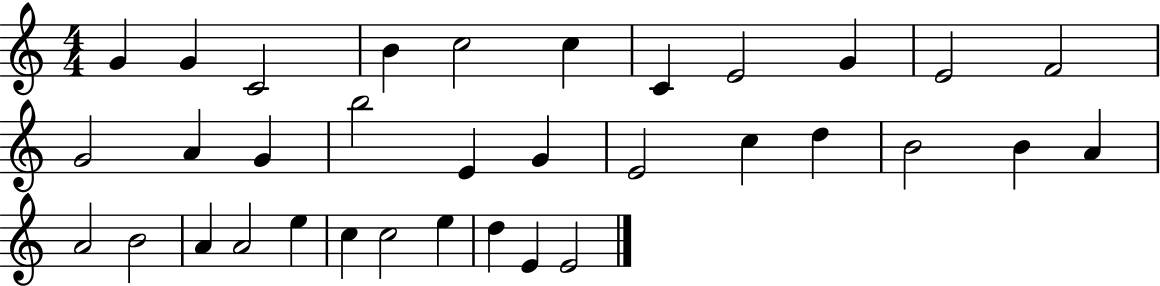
{
  \clef treble
  \numericTimeSignature
  \time 4/4
  \key c \major
  g'4 g'4 c'2 | b'4 c''2 c''4 | c'4 e'2 g'4 | e'2 f'2 | \break g'2 a'4 g'4 | b''2 e'4 g'4 | e'2 c''4 d''4 | b'2 b'4 a'4 | \break a'2 b'2 | a'4 a'2 e''4 | c''4 c''2 e''4 | d''4 e'4 e'2 | \break \bar "|."
}